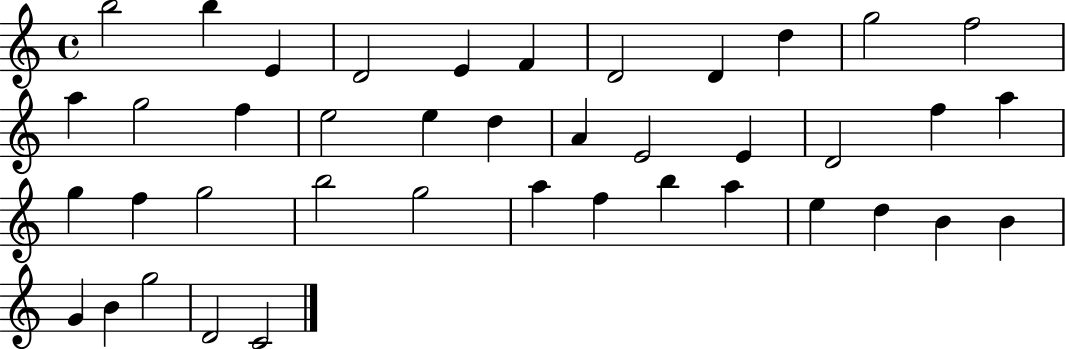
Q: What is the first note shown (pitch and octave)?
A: B5